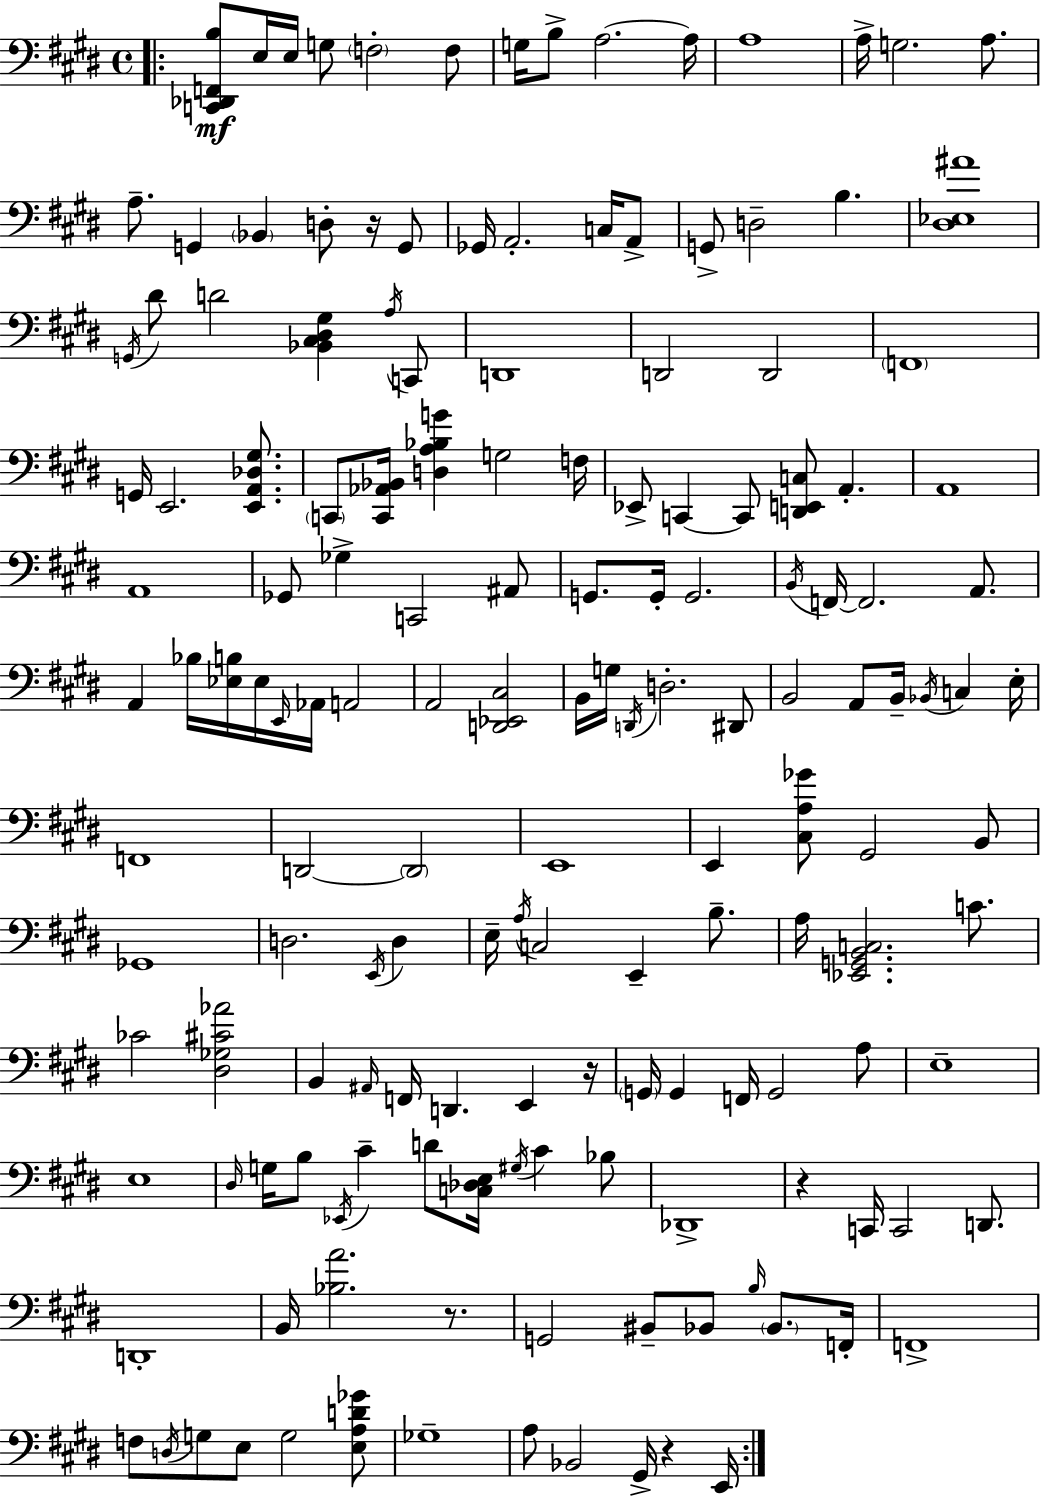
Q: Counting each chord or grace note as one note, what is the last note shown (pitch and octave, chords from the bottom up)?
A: E2